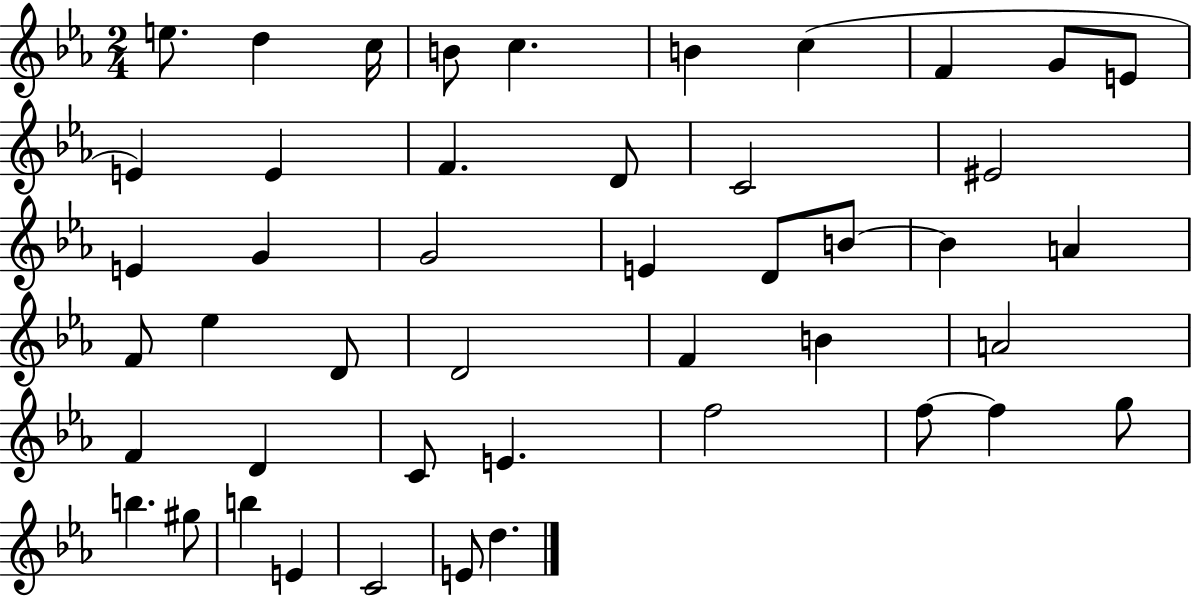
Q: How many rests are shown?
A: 0